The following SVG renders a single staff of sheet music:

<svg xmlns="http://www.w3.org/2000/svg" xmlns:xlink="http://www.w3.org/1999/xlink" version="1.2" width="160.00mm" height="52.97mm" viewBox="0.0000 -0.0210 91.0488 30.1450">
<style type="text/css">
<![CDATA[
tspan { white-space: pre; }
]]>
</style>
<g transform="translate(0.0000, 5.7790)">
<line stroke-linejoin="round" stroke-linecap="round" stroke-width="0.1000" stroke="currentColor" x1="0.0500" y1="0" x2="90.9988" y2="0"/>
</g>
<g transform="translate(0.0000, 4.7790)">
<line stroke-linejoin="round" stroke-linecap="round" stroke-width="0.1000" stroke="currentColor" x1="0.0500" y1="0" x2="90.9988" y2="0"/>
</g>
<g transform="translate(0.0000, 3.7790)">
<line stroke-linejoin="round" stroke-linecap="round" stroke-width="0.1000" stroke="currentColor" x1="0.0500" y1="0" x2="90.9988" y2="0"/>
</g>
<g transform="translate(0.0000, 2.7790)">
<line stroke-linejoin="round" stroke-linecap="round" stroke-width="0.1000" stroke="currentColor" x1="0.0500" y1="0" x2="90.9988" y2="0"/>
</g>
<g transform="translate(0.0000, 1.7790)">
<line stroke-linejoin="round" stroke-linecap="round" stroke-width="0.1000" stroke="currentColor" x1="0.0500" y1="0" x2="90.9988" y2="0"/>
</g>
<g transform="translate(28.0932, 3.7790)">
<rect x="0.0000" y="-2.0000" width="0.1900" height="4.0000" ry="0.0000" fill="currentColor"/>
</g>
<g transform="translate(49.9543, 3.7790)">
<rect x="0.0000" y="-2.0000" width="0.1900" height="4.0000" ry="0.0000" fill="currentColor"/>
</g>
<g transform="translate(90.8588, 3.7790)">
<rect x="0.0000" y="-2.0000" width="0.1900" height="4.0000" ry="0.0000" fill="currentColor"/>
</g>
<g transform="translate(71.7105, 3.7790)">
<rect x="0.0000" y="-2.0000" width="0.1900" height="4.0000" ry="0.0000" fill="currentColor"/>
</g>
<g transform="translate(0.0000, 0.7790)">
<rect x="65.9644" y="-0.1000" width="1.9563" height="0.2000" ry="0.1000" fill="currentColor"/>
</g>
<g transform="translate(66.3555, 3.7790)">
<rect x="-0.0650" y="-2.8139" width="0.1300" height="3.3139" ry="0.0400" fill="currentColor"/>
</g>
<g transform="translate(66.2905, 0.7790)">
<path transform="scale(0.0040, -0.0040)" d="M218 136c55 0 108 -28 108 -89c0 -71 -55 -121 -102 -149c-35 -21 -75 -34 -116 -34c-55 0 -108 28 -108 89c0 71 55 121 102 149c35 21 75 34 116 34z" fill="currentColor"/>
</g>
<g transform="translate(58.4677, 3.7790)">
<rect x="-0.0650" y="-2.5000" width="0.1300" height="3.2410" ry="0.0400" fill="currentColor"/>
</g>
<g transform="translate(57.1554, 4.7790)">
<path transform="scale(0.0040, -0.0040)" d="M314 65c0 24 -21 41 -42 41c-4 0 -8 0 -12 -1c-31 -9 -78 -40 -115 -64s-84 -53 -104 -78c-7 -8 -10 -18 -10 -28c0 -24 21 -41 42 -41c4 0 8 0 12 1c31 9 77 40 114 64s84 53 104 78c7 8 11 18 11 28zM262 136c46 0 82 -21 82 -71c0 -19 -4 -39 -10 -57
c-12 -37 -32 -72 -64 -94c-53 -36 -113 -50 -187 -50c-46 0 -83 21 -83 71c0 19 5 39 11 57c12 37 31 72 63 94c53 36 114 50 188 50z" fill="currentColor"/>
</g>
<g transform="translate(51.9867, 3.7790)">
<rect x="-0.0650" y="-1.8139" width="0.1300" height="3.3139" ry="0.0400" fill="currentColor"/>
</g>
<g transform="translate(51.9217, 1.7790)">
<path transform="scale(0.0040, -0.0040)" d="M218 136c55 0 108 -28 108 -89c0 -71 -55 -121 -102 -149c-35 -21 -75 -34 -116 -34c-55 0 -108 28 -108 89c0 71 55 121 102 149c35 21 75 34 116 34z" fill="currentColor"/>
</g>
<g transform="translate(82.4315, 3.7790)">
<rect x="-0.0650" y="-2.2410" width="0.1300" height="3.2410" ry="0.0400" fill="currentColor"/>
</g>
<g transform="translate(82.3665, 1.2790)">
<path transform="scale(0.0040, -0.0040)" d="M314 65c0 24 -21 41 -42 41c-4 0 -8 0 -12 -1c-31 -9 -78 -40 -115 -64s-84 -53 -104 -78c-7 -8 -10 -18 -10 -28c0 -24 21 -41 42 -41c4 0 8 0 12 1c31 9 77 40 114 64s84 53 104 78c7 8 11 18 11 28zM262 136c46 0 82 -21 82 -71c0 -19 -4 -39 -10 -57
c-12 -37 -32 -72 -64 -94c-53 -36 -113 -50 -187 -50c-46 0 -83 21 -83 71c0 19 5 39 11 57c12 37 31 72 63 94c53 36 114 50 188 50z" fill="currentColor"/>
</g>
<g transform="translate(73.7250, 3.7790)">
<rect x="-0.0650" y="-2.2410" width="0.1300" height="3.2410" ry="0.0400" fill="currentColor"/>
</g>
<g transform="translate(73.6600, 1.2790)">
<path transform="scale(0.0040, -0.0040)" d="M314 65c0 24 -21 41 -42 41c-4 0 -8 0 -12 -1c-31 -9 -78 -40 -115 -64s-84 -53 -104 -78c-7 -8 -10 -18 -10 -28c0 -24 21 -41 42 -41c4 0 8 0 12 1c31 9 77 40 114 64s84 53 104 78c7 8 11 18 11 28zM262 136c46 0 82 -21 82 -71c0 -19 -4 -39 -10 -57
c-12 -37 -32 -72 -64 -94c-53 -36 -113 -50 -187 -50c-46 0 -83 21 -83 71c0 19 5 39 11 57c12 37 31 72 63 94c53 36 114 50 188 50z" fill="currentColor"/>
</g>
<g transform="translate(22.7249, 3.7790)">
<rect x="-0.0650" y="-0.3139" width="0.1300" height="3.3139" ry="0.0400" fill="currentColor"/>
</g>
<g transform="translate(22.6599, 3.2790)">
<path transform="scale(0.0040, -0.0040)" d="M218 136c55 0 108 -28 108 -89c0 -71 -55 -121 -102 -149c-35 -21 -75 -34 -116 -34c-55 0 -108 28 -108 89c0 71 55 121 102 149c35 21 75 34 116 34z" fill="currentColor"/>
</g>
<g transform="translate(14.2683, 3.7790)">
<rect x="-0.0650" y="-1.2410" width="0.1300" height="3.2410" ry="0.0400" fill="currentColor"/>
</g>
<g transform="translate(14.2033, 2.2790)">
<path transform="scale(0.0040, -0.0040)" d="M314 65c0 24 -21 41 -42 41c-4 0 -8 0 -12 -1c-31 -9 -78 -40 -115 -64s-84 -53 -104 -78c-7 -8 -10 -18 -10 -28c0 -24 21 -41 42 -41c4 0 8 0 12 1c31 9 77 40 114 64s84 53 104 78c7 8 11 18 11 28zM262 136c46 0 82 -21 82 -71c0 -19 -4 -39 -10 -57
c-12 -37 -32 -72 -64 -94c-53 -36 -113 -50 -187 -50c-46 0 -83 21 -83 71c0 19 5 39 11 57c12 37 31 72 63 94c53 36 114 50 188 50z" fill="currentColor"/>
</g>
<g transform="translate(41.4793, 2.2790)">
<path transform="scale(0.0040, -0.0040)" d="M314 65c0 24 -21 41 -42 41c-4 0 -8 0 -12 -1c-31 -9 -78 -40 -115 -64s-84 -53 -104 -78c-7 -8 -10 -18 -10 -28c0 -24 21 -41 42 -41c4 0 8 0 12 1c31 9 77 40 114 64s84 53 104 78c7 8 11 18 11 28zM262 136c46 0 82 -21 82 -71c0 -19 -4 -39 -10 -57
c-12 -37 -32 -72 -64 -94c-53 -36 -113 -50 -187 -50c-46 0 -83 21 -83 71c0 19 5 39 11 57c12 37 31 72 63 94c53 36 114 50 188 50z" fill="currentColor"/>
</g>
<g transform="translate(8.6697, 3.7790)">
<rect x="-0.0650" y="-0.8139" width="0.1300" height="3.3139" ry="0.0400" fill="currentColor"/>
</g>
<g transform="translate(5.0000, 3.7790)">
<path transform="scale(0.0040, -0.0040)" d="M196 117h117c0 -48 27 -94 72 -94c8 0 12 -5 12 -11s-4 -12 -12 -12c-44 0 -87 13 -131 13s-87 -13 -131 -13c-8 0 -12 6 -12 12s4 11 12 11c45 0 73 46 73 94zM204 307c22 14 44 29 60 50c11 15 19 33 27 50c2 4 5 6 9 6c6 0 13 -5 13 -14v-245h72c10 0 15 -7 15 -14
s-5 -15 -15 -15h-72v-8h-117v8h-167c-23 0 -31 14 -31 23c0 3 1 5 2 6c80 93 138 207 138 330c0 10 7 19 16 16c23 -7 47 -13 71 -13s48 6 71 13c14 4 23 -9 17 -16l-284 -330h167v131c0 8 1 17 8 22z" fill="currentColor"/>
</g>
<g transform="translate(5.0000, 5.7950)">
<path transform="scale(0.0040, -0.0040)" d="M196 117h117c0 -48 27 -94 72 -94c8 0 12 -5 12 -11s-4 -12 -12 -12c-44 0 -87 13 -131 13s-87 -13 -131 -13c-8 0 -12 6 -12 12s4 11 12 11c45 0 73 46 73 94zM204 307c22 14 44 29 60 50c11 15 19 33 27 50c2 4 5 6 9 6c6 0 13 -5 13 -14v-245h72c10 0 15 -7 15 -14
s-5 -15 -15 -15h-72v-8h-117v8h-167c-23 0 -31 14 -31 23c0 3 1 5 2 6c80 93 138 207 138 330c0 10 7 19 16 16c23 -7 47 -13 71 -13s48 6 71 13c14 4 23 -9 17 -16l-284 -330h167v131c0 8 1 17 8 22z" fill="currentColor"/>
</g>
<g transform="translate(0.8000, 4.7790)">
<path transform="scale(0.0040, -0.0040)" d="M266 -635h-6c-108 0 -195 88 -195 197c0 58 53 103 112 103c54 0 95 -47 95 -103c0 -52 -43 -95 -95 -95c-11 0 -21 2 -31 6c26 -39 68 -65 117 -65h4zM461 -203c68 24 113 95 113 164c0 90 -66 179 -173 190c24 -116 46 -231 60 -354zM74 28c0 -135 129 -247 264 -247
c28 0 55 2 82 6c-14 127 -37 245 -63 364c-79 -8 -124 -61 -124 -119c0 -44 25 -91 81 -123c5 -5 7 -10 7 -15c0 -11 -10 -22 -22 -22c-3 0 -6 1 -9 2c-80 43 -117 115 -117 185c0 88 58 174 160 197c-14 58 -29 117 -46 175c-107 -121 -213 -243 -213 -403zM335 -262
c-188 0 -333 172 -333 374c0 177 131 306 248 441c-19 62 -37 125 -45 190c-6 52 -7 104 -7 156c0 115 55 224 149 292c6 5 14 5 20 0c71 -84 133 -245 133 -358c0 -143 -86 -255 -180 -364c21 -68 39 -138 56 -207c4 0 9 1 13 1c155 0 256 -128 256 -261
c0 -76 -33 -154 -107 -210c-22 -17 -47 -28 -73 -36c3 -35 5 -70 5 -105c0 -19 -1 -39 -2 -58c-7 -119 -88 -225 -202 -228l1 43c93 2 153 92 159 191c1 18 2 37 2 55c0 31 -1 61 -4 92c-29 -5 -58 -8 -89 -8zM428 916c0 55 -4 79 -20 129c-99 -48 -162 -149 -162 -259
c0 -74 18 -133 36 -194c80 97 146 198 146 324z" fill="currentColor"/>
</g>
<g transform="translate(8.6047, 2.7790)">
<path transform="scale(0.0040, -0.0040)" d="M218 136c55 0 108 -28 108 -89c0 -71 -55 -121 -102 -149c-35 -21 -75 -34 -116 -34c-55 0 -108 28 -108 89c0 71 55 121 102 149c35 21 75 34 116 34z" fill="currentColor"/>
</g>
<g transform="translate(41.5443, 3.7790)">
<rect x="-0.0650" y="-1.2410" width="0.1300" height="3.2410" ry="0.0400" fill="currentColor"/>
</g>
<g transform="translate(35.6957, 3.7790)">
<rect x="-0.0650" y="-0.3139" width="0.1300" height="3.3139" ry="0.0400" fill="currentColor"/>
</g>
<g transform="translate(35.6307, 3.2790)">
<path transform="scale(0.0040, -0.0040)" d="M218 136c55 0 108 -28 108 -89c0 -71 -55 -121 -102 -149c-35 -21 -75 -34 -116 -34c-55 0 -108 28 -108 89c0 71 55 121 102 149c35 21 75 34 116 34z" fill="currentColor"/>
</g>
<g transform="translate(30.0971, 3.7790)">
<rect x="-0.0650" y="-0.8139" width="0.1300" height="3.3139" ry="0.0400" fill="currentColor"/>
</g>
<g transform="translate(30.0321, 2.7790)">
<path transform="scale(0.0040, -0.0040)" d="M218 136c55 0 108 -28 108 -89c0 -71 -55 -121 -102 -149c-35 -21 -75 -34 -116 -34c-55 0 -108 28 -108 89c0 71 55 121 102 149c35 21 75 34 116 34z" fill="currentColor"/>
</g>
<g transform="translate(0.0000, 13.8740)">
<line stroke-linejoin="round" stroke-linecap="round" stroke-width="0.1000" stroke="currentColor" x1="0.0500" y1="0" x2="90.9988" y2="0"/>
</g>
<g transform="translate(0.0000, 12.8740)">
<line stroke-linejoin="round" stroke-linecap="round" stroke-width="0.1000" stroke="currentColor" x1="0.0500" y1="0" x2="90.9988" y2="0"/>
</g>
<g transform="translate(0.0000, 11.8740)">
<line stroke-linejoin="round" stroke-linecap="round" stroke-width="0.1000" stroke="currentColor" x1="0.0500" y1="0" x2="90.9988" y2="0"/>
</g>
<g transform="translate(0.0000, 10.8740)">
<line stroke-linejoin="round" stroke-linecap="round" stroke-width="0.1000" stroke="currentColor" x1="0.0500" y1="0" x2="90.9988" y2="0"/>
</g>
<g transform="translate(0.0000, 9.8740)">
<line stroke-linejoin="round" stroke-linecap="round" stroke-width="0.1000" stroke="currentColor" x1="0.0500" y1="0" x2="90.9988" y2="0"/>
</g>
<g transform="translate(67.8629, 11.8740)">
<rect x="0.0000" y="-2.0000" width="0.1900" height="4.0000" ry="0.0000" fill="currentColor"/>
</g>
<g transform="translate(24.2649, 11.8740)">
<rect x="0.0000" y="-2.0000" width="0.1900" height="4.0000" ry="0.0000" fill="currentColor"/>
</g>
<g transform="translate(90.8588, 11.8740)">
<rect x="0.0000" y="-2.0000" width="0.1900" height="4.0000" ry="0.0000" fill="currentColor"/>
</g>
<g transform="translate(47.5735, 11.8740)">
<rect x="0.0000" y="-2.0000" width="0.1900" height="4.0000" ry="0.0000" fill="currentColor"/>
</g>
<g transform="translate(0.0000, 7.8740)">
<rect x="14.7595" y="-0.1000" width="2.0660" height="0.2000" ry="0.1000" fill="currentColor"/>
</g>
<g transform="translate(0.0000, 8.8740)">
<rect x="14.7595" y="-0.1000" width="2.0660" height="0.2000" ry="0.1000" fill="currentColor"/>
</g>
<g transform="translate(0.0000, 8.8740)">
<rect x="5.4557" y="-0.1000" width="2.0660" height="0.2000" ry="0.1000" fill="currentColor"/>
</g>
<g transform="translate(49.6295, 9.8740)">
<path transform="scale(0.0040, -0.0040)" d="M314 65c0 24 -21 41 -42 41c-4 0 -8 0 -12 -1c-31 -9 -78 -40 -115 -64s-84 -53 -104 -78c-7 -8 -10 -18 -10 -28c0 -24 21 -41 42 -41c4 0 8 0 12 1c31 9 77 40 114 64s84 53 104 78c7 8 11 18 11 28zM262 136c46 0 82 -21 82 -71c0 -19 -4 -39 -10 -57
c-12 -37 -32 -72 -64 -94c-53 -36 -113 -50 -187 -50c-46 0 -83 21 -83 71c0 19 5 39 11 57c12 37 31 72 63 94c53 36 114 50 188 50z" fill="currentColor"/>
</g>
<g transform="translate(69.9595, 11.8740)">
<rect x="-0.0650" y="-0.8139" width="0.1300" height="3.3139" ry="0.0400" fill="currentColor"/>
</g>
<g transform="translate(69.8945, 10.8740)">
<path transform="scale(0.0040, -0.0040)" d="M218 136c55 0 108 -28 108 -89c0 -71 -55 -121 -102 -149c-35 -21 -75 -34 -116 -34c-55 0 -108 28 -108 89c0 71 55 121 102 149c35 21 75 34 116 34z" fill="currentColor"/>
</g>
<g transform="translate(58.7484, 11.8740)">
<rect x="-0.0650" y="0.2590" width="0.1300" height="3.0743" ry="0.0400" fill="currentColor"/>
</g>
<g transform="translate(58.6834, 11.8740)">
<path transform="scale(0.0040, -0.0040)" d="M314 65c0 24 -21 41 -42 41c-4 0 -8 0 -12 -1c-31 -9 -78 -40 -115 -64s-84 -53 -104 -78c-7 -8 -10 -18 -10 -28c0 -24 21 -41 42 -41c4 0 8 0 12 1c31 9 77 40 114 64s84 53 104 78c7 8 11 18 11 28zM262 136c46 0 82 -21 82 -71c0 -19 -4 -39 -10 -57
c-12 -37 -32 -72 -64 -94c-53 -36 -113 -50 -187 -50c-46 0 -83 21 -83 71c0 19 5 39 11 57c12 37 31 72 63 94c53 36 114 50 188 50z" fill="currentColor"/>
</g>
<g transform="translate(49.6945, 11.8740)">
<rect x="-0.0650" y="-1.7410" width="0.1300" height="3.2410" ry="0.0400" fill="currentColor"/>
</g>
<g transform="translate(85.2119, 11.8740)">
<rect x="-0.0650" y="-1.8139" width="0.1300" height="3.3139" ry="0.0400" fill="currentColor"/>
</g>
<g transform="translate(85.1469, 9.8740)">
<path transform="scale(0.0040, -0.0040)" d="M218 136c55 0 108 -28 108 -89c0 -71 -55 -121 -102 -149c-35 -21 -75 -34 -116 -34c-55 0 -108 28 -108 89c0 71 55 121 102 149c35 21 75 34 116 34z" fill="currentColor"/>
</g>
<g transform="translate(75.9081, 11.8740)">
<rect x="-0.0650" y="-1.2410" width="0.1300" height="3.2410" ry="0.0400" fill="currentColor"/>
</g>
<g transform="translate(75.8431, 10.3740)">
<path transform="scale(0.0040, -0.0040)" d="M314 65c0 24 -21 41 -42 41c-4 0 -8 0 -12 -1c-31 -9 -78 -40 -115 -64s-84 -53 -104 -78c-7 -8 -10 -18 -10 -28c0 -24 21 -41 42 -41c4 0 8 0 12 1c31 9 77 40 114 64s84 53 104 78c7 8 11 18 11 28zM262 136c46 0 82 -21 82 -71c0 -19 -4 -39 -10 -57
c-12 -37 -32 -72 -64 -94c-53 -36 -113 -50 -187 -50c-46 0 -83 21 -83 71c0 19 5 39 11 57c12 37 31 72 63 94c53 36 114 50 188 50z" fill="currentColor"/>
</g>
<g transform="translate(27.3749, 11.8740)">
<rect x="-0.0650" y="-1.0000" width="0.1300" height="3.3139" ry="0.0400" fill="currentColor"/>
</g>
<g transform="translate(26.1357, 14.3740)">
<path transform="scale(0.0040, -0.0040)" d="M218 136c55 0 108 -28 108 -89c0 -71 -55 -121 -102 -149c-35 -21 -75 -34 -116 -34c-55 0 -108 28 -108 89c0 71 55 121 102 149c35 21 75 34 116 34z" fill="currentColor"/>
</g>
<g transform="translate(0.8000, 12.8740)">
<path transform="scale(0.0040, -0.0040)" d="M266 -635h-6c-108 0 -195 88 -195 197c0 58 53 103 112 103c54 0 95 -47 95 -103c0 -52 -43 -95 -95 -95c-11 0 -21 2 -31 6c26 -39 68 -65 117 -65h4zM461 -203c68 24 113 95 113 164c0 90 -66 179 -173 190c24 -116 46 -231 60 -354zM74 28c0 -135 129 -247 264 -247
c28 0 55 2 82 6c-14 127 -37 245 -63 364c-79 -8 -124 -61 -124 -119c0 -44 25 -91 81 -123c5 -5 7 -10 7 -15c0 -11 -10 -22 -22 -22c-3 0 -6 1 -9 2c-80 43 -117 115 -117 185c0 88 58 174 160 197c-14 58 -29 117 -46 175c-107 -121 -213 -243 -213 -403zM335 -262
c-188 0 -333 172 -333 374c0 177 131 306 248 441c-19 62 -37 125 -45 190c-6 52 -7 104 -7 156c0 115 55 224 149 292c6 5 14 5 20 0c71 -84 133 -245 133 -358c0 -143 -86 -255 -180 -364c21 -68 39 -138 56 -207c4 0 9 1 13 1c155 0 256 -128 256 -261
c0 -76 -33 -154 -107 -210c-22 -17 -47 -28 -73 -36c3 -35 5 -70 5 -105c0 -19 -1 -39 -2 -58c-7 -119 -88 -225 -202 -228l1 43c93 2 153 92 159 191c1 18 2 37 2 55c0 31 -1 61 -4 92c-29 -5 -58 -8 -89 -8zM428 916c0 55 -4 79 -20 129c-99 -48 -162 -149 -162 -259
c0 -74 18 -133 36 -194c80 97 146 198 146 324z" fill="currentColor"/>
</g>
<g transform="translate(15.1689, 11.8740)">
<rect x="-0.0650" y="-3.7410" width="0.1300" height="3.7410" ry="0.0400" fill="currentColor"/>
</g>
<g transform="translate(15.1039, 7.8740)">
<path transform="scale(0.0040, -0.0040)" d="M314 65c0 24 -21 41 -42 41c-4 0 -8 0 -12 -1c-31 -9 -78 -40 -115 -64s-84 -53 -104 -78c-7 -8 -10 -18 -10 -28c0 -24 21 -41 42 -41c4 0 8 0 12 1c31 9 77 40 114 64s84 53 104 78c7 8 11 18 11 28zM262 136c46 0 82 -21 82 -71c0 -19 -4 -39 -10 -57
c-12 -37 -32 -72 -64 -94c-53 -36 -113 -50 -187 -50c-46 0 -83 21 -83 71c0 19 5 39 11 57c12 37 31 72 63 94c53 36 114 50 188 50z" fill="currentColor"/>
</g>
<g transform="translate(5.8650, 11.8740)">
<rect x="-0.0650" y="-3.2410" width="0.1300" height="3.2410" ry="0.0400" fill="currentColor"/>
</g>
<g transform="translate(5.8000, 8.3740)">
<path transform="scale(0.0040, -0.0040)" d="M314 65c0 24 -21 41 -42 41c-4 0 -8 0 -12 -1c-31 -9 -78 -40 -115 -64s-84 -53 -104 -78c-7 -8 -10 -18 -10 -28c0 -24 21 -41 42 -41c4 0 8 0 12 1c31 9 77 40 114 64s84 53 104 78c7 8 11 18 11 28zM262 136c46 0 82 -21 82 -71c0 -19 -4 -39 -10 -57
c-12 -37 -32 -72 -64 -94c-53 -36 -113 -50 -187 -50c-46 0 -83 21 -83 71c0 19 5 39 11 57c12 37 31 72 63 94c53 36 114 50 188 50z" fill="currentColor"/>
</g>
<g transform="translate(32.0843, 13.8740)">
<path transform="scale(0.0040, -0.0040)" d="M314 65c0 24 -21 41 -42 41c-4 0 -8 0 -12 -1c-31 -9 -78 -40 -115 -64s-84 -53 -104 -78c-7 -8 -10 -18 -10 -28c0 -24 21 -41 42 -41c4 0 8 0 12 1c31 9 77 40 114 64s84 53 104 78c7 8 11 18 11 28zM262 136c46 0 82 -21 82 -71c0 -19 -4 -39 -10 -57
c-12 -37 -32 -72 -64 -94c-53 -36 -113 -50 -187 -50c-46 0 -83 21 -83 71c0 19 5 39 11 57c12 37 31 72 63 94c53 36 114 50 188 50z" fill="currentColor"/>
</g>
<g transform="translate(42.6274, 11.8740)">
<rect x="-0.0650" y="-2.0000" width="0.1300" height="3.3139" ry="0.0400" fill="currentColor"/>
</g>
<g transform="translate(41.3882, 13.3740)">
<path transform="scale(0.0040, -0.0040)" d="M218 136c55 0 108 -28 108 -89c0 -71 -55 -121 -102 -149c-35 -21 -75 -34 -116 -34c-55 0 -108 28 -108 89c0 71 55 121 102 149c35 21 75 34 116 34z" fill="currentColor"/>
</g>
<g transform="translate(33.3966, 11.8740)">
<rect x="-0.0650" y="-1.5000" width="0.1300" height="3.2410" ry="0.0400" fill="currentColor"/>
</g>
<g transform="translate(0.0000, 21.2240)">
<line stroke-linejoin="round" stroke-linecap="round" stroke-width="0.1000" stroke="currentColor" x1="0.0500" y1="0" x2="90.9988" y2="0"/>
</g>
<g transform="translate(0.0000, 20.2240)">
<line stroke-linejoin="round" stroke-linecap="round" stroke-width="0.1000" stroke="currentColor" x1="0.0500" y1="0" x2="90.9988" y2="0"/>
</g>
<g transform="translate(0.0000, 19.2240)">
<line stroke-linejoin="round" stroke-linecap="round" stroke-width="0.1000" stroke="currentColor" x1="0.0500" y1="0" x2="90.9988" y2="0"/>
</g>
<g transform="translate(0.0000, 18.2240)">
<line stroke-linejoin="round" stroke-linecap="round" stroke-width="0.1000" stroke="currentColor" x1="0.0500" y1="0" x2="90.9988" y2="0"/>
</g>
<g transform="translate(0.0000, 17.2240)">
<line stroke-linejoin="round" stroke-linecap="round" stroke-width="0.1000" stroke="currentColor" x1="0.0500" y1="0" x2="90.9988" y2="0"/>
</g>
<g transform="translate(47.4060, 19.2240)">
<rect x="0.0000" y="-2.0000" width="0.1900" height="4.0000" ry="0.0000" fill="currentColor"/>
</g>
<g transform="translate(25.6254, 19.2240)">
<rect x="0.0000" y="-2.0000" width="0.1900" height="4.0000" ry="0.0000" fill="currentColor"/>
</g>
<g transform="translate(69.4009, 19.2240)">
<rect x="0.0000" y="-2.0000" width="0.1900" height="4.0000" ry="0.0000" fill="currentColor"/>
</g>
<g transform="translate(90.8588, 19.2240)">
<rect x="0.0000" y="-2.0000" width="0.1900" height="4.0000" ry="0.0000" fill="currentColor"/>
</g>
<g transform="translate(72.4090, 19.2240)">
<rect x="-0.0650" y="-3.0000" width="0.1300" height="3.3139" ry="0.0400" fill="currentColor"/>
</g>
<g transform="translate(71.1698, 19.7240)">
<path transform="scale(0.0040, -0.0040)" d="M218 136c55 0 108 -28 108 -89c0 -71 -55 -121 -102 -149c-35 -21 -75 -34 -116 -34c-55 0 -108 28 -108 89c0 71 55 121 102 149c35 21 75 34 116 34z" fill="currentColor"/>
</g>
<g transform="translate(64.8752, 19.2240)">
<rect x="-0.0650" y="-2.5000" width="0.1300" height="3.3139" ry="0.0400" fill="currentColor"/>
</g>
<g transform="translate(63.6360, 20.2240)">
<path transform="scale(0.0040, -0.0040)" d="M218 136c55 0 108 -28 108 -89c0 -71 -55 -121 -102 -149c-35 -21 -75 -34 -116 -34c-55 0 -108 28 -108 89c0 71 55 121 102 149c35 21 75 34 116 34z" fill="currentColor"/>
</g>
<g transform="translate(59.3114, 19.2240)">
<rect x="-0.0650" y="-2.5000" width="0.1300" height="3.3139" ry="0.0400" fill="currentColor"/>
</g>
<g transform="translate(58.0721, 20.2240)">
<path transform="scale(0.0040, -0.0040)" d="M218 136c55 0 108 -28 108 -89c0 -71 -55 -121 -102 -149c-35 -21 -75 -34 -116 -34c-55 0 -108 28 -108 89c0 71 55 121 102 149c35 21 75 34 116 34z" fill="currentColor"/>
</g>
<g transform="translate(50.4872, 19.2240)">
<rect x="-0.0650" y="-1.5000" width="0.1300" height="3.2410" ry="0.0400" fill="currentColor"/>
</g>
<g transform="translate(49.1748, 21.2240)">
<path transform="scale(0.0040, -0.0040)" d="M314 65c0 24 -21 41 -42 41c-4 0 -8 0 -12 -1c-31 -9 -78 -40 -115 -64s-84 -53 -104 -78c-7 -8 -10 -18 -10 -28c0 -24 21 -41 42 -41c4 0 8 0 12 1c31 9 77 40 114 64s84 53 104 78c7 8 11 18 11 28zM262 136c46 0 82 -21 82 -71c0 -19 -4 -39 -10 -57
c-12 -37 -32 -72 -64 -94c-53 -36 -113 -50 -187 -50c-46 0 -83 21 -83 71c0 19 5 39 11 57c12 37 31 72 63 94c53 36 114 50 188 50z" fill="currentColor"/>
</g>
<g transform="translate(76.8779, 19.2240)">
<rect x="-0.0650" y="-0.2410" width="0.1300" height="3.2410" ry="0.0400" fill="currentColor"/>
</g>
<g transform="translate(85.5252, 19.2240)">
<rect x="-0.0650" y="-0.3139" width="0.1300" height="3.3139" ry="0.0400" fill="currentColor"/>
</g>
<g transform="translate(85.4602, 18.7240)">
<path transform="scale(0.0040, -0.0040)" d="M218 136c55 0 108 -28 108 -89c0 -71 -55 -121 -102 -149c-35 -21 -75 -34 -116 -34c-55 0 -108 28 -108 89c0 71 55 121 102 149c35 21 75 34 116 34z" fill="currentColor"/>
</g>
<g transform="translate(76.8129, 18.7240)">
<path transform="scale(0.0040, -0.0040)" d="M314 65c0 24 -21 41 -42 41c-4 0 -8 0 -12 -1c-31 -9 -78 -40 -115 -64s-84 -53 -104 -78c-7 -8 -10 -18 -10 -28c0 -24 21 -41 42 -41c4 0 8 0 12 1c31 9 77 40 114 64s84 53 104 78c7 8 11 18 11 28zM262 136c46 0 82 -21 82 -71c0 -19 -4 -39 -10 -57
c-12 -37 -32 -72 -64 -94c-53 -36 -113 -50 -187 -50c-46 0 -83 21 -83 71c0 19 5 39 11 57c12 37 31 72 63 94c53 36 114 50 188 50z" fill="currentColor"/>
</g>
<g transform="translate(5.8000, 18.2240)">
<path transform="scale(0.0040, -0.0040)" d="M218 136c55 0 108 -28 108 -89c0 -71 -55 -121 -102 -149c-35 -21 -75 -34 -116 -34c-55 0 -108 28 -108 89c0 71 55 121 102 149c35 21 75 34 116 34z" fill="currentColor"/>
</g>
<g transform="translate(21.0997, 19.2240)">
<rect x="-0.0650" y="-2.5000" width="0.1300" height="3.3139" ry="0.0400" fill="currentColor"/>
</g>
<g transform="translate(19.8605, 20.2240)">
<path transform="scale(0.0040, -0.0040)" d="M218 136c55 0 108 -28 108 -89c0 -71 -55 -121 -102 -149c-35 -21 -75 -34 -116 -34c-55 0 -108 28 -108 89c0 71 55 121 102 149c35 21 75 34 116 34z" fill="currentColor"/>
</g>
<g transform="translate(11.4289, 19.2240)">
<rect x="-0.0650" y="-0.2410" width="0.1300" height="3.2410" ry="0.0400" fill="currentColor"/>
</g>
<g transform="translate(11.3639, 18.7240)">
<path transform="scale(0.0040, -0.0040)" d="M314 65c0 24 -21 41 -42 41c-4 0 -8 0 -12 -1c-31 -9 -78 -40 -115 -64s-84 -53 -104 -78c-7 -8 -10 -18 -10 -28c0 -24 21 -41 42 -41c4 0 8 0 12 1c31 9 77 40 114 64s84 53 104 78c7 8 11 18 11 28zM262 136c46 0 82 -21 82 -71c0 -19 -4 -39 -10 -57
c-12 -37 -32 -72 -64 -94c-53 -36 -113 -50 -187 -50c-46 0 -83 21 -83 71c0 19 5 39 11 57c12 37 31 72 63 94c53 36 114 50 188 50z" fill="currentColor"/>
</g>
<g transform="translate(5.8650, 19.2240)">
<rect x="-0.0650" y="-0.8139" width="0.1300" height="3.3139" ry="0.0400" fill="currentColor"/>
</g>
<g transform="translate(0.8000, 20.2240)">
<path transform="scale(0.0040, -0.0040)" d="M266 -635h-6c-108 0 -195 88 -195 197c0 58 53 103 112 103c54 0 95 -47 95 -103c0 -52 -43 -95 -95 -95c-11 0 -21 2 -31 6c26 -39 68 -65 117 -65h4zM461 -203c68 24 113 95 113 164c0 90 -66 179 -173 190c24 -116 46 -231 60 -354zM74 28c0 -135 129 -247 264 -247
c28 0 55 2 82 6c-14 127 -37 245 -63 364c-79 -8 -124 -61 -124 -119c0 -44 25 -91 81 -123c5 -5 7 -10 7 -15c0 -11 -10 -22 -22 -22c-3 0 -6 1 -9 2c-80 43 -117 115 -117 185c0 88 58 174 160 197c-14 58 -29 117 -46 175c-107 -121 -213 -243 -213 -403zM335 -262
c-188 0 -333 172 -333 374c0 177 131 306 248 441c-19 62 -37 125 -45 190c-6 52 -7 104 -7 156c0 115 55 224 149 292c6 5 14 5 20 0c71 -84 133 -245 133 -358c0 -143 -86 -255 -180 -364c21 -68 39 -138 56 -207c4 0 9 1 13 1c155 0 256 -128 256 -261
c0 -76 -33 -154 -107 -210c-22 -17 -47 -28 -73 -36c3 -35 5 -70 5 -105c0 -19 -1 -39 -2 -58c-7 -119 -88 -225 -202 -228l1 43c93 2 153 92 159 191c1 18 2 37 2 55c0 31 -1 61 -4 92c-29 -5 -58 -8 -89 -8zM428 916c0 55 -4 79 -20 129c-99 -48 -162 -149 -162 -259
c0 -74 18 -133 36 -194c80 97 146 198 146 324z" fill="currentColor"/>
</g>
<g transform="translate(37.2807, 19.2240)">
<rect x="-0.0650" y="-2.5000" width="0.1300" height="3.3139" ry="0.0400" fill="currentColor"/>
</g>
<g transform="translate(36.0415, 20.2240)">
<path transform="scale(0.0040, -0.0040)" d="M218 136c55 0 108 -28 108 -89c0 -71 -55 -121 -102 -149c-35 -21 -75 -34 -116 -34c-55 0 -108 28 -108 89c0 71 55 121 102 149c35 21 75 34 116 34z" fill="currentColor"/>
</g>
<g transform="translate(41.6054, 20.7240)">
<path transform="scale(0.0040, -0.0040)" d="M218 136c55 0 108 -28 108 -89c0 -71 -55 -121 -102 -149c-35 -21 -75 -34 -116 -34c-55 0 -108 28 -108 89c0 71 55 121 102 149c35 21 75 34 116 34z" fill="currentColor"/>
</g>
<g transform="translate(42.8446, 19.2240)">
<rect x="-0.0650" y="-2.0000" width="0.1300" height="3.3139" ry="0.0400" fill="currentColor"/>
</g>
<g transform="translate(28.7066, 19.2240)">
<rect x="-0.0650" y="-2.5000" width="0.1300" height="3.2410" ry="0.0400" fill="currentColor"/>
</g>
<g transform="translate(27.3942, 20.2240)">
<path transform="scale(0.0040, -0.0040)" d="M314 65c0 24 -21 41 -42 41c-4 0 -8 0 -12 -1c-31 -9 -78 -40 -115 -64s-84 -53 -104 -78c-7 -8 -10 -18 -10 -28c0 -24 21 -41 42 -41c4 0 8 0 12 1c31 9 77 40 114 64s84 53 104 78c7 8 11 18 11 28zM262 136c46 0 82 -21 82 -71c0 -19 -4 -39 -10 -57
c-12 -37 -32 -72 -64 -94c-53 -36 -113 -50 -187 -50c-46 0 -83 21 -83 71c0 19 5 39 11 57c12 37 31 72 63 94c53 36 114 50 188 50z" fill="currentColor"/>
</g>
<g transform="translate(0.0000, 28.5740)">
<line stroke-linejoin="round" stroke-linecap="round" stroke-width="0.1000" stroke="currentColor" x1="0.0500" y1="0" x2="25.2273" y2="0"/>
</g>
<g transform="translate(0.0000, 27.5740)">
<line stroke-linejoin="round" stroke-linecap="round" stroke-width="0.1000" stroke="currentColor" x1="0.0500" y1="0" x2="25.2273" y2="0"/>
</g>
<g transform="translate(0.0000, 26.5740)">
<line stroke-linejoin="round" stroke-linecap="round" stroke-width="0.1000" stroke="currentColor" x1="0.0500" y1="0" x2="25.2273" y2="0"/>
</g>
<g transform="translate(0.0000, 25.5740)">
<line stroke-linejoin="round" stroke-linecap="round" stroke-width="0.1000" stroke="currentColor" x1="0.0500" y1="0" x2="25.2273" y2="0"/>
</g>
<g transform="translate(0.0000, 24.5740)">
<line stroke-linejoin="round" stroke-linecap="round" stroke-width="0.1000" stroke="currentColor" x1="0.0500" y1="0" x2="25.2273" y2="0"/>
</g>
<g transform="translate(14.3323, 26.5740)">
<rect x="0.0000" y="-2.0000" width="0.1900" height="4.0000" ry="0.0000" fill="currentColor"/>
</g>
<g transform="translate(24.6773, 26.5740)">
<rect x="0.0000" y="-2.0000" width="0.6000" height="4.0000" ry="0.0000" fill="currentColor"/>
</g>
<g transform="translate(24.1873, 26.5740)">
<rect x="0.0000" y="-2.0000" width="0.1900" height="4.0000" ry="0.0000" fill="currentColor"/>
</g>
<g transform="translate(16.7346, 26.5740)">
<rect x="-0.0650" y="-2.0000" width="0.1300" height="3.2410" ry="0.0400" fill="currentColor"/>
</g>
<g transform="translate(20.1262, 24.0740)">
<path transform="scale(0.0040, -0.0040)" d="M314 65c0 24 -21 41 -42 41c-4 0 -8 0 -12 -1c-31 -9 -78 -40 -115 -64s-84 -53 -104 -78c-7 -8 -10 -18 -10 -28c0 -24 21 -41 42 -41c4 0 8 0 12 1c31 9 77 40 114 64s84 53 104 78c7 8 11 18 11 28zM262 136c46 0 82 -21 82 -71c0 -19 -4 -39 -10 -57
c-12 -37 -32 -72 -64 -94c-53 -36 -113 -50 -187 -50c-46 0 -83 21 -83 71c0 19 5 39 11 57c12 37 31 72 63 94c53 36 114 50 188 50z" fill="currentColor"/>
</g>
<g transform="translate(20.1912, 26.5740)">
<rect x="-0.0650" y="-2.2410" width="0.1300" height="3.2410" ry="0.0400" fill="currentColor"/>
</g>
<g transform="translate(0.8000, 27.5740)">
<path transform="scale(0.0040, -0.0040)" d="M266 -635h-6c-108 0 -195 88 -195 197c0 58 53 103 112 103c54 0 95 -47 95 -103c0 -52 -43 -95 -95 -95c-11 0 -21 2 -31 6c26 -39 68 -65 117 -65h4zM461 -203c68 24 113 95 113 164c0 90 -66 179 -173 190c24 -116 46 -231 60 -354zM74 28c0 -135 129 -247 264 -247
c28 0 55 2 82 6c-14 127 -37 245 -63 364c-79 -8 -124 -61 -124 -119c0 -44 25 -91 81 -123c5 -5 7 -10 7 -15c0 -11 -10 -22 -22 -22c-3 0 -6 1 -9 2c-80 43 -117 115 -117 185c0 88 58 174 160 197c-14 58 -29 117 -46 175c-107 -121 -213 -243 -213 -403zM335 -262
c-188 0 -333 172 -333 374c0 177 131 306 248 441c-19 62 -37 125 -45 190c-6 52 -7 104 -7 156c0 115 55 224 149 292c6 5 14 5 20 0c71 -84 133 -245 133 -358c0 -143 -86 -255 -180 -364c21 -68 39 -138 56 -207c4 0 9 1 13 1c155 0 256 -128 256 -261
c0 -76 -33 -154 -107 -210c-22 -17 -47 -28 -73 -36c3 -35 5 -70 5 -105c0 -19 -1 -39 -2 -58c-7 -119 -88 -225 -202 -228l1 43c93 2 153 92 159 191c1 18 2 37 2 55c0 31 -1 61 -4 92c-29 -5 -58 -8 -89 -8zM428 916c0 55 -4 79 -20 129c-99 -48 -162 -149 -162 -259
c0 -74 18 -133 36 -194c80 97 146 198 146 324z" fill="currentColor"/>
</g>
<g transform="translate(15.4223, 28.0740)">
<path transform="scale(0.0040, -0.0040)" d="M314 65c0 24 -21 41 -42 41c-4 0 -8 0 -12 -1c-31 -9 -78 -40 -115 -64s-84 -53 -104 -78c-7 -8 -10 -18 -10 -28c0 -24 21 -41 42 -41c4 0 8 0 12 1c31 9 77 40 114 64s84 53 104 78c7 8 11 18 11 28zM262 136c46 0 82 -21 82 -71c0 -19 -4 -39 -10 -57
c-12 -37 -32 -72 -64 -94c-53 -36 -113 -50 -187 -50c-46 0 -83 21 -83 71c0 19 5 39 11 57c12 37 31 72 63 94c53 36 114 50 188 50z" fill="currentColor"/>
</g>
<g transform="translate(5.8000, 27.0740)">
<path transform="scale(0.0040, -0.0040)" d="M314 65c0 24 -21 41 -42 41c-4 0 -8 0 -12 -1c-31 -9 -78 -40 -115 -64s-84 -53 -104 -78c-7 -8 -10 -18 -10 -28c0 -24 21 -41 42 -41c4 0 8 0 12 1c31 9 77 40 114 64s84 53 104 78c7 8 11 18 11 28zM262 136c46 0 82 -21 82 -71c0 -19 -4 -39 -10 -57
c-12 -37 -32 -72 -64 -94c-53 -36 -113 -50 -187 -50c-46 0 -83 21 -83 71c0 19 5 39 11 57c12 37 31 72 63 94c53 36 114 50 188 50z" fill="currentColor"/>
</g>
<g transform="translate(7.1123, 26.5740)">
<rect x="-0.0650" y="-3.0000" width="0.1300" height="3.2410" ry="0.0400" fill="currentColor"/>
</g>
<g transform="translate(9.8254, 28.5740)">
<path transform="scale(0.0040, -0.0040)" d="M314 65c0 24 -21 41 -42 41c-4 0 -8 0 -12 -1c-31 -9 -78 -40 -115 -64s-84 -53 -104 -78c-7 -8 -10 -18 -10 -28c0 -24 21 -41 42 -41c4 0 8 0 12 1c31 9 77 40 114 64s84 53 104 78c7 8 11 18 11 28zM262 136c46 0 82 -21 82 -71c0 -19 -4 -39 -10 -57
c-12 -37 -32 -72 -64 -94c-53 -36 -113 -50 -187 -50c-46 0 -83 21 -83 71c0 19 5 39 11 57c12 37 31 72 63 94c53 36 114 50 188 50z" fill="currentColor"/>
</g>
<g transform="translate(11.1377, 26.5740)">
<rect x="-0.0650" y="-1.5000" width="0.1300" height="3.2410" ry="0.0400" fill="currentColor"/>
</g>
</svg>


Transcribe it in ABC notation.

X:1
T:
M:4/4
L:1/8
K:C
d2 e4 c2 | d2 c2 e4 | f2 G4 a2 | g4 g4 |
b4 c'4 | D2 E4 F2 | f4 B4 | d2 e4 f2 |
d2 c4 G2 | G4 G2 F2 | E4 G2 G2 | A2 c4 c2 |
A4 E4 | F4 g4 |]